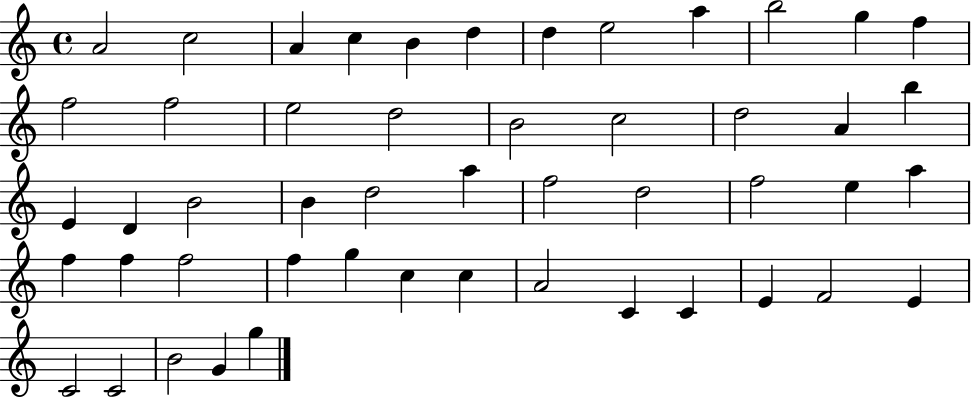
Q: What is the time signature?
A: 4/4